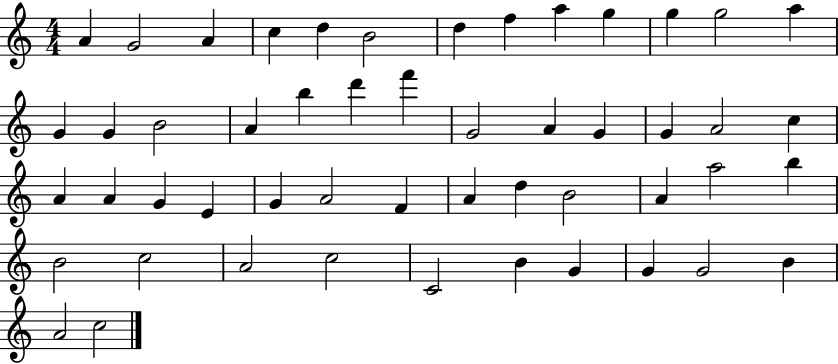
A4/q G4/h A4/q C5/q D5/q B4/h D5/q F5/q A5/q G5/q G5/q G5/h A5/q G4/q G4/q B4/h A4/q B5/q D6/q F6/q G4/h A4/q G4/q G4/q A4/h C5/q A4/q A4/q G4/q E4/q G4/q A4/h F4/q A4/q D5/q B4/h A4/q A5/h B5/q B4/h C5/h A4/h C5/h C4/h B4/q G4/q G4/q G4/h B4/q A4/h C5/h